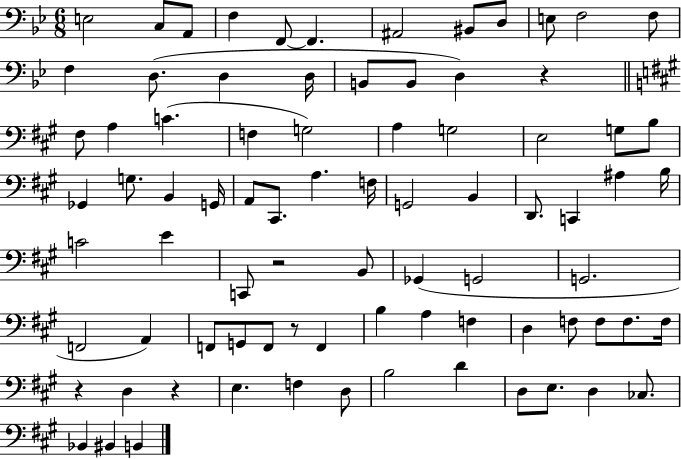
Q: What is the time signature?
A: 6/8